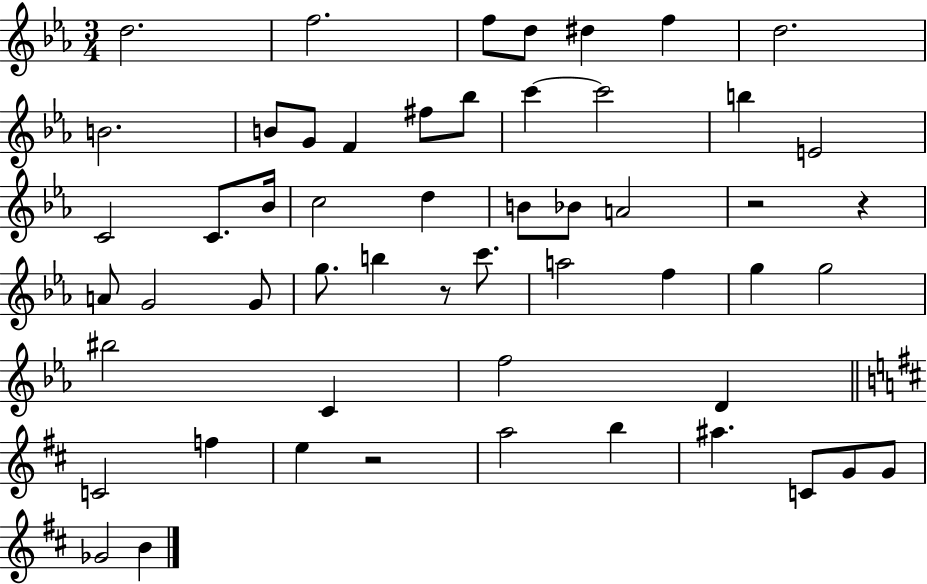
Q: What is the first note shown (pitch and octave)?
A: D5